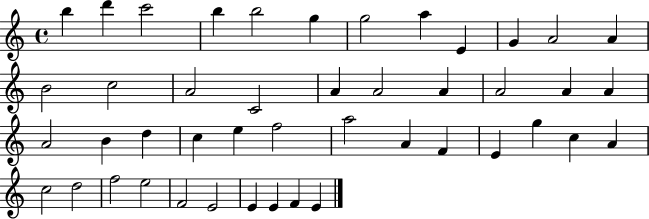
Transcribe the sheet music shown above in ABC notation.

X:1
T:
M:C
L:1/8
K:C
b2 d'2 c'4 | b2 b4 g2 | g4 a2 E2 | G2 A4 A2 |
B4 c4 | A4 C4 | A2 A4 A2 | A4 A2 A2 |
A4 B2 d2 | c2 e2 f4 | a4 A2 F2 | E2 g2 c2 A2 |
c4 d4 | f4 e4 | F4 E4 | E2 E2 F2 E2 |]